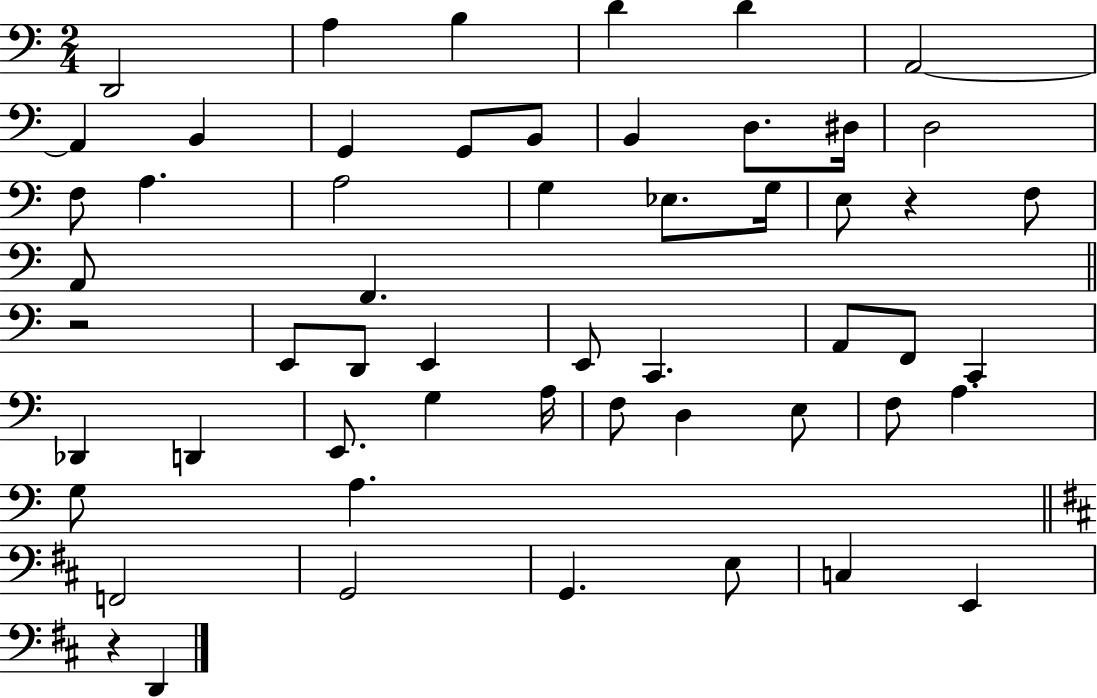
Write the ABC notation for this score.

X:1
T:
M:2/4
L:1/8
K:C clef=bass
D,,4 | A,2 B,2 | D2 D2 | A,,4- |
A,,2 B,,2 | G,,2 G,, B,, | B,,2 D,3/2 ^D,/2 | D,4 |
F, A,3 | A,4 | G,2 _E,3/2 G,/2 | E, z2 F, |
A,, F,,3 ||
K:Am clef=bass
z4 | E,, D,, E,,2 | E,, C,,3 | A,, F,, C,,2 |
_D,,2 =D,,2 | E,,3/2 G,2 A,/2 | F, D,2 E, | F, A,3 |
G, A,3 ||
K:D clef=bass
=F,,4 | G,,4 | G,,3 E, | =C,2 E,,2 |
z2 D,,2 |]